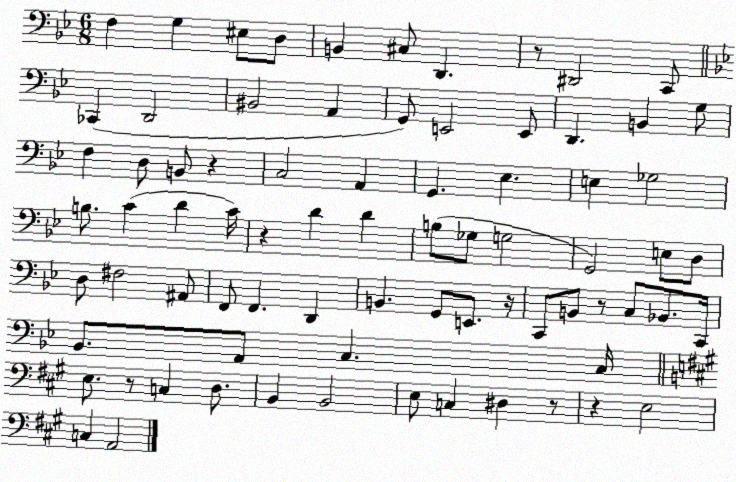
X:1
T:
M:6/8
L:1/8
K:Bb clef=bass
F,2 G,2 ^E, D, | =B,,2 ^C, D,,3 | z ^D,,4 C,, ||
K:Gm clef=bass
(_C,,2 D,,4 | ^B,,4 A,,2 | G,,) =E,,4 =E,, | D,,3 =B,,2 G, |
F,2 D, =B,, z2 | C,4 A,,2 | G,,3 E,3 | =E,2 _G,4 |
=B,3/2 (C2 D2 C/2) | z2 D2 D2 | (=B, _G, =G,4 | G,,4) =E, D, |
D, ^F,4 ^A,, | F,, F,,3 D,,2 | =B,,3 G,, =E,,3/2 z/2 | C,, =B,, z C, _B,,3/2 C,,/2 |
B,,3/2 A,, C,3 C,/2 ||
K:A clef=bass
E,3/2 z =C,2 D,3/2 | B,,2 B,,4 | E, =C,2 ^D,2 z | z2 E,4 |
=C,2 A,,4 |]